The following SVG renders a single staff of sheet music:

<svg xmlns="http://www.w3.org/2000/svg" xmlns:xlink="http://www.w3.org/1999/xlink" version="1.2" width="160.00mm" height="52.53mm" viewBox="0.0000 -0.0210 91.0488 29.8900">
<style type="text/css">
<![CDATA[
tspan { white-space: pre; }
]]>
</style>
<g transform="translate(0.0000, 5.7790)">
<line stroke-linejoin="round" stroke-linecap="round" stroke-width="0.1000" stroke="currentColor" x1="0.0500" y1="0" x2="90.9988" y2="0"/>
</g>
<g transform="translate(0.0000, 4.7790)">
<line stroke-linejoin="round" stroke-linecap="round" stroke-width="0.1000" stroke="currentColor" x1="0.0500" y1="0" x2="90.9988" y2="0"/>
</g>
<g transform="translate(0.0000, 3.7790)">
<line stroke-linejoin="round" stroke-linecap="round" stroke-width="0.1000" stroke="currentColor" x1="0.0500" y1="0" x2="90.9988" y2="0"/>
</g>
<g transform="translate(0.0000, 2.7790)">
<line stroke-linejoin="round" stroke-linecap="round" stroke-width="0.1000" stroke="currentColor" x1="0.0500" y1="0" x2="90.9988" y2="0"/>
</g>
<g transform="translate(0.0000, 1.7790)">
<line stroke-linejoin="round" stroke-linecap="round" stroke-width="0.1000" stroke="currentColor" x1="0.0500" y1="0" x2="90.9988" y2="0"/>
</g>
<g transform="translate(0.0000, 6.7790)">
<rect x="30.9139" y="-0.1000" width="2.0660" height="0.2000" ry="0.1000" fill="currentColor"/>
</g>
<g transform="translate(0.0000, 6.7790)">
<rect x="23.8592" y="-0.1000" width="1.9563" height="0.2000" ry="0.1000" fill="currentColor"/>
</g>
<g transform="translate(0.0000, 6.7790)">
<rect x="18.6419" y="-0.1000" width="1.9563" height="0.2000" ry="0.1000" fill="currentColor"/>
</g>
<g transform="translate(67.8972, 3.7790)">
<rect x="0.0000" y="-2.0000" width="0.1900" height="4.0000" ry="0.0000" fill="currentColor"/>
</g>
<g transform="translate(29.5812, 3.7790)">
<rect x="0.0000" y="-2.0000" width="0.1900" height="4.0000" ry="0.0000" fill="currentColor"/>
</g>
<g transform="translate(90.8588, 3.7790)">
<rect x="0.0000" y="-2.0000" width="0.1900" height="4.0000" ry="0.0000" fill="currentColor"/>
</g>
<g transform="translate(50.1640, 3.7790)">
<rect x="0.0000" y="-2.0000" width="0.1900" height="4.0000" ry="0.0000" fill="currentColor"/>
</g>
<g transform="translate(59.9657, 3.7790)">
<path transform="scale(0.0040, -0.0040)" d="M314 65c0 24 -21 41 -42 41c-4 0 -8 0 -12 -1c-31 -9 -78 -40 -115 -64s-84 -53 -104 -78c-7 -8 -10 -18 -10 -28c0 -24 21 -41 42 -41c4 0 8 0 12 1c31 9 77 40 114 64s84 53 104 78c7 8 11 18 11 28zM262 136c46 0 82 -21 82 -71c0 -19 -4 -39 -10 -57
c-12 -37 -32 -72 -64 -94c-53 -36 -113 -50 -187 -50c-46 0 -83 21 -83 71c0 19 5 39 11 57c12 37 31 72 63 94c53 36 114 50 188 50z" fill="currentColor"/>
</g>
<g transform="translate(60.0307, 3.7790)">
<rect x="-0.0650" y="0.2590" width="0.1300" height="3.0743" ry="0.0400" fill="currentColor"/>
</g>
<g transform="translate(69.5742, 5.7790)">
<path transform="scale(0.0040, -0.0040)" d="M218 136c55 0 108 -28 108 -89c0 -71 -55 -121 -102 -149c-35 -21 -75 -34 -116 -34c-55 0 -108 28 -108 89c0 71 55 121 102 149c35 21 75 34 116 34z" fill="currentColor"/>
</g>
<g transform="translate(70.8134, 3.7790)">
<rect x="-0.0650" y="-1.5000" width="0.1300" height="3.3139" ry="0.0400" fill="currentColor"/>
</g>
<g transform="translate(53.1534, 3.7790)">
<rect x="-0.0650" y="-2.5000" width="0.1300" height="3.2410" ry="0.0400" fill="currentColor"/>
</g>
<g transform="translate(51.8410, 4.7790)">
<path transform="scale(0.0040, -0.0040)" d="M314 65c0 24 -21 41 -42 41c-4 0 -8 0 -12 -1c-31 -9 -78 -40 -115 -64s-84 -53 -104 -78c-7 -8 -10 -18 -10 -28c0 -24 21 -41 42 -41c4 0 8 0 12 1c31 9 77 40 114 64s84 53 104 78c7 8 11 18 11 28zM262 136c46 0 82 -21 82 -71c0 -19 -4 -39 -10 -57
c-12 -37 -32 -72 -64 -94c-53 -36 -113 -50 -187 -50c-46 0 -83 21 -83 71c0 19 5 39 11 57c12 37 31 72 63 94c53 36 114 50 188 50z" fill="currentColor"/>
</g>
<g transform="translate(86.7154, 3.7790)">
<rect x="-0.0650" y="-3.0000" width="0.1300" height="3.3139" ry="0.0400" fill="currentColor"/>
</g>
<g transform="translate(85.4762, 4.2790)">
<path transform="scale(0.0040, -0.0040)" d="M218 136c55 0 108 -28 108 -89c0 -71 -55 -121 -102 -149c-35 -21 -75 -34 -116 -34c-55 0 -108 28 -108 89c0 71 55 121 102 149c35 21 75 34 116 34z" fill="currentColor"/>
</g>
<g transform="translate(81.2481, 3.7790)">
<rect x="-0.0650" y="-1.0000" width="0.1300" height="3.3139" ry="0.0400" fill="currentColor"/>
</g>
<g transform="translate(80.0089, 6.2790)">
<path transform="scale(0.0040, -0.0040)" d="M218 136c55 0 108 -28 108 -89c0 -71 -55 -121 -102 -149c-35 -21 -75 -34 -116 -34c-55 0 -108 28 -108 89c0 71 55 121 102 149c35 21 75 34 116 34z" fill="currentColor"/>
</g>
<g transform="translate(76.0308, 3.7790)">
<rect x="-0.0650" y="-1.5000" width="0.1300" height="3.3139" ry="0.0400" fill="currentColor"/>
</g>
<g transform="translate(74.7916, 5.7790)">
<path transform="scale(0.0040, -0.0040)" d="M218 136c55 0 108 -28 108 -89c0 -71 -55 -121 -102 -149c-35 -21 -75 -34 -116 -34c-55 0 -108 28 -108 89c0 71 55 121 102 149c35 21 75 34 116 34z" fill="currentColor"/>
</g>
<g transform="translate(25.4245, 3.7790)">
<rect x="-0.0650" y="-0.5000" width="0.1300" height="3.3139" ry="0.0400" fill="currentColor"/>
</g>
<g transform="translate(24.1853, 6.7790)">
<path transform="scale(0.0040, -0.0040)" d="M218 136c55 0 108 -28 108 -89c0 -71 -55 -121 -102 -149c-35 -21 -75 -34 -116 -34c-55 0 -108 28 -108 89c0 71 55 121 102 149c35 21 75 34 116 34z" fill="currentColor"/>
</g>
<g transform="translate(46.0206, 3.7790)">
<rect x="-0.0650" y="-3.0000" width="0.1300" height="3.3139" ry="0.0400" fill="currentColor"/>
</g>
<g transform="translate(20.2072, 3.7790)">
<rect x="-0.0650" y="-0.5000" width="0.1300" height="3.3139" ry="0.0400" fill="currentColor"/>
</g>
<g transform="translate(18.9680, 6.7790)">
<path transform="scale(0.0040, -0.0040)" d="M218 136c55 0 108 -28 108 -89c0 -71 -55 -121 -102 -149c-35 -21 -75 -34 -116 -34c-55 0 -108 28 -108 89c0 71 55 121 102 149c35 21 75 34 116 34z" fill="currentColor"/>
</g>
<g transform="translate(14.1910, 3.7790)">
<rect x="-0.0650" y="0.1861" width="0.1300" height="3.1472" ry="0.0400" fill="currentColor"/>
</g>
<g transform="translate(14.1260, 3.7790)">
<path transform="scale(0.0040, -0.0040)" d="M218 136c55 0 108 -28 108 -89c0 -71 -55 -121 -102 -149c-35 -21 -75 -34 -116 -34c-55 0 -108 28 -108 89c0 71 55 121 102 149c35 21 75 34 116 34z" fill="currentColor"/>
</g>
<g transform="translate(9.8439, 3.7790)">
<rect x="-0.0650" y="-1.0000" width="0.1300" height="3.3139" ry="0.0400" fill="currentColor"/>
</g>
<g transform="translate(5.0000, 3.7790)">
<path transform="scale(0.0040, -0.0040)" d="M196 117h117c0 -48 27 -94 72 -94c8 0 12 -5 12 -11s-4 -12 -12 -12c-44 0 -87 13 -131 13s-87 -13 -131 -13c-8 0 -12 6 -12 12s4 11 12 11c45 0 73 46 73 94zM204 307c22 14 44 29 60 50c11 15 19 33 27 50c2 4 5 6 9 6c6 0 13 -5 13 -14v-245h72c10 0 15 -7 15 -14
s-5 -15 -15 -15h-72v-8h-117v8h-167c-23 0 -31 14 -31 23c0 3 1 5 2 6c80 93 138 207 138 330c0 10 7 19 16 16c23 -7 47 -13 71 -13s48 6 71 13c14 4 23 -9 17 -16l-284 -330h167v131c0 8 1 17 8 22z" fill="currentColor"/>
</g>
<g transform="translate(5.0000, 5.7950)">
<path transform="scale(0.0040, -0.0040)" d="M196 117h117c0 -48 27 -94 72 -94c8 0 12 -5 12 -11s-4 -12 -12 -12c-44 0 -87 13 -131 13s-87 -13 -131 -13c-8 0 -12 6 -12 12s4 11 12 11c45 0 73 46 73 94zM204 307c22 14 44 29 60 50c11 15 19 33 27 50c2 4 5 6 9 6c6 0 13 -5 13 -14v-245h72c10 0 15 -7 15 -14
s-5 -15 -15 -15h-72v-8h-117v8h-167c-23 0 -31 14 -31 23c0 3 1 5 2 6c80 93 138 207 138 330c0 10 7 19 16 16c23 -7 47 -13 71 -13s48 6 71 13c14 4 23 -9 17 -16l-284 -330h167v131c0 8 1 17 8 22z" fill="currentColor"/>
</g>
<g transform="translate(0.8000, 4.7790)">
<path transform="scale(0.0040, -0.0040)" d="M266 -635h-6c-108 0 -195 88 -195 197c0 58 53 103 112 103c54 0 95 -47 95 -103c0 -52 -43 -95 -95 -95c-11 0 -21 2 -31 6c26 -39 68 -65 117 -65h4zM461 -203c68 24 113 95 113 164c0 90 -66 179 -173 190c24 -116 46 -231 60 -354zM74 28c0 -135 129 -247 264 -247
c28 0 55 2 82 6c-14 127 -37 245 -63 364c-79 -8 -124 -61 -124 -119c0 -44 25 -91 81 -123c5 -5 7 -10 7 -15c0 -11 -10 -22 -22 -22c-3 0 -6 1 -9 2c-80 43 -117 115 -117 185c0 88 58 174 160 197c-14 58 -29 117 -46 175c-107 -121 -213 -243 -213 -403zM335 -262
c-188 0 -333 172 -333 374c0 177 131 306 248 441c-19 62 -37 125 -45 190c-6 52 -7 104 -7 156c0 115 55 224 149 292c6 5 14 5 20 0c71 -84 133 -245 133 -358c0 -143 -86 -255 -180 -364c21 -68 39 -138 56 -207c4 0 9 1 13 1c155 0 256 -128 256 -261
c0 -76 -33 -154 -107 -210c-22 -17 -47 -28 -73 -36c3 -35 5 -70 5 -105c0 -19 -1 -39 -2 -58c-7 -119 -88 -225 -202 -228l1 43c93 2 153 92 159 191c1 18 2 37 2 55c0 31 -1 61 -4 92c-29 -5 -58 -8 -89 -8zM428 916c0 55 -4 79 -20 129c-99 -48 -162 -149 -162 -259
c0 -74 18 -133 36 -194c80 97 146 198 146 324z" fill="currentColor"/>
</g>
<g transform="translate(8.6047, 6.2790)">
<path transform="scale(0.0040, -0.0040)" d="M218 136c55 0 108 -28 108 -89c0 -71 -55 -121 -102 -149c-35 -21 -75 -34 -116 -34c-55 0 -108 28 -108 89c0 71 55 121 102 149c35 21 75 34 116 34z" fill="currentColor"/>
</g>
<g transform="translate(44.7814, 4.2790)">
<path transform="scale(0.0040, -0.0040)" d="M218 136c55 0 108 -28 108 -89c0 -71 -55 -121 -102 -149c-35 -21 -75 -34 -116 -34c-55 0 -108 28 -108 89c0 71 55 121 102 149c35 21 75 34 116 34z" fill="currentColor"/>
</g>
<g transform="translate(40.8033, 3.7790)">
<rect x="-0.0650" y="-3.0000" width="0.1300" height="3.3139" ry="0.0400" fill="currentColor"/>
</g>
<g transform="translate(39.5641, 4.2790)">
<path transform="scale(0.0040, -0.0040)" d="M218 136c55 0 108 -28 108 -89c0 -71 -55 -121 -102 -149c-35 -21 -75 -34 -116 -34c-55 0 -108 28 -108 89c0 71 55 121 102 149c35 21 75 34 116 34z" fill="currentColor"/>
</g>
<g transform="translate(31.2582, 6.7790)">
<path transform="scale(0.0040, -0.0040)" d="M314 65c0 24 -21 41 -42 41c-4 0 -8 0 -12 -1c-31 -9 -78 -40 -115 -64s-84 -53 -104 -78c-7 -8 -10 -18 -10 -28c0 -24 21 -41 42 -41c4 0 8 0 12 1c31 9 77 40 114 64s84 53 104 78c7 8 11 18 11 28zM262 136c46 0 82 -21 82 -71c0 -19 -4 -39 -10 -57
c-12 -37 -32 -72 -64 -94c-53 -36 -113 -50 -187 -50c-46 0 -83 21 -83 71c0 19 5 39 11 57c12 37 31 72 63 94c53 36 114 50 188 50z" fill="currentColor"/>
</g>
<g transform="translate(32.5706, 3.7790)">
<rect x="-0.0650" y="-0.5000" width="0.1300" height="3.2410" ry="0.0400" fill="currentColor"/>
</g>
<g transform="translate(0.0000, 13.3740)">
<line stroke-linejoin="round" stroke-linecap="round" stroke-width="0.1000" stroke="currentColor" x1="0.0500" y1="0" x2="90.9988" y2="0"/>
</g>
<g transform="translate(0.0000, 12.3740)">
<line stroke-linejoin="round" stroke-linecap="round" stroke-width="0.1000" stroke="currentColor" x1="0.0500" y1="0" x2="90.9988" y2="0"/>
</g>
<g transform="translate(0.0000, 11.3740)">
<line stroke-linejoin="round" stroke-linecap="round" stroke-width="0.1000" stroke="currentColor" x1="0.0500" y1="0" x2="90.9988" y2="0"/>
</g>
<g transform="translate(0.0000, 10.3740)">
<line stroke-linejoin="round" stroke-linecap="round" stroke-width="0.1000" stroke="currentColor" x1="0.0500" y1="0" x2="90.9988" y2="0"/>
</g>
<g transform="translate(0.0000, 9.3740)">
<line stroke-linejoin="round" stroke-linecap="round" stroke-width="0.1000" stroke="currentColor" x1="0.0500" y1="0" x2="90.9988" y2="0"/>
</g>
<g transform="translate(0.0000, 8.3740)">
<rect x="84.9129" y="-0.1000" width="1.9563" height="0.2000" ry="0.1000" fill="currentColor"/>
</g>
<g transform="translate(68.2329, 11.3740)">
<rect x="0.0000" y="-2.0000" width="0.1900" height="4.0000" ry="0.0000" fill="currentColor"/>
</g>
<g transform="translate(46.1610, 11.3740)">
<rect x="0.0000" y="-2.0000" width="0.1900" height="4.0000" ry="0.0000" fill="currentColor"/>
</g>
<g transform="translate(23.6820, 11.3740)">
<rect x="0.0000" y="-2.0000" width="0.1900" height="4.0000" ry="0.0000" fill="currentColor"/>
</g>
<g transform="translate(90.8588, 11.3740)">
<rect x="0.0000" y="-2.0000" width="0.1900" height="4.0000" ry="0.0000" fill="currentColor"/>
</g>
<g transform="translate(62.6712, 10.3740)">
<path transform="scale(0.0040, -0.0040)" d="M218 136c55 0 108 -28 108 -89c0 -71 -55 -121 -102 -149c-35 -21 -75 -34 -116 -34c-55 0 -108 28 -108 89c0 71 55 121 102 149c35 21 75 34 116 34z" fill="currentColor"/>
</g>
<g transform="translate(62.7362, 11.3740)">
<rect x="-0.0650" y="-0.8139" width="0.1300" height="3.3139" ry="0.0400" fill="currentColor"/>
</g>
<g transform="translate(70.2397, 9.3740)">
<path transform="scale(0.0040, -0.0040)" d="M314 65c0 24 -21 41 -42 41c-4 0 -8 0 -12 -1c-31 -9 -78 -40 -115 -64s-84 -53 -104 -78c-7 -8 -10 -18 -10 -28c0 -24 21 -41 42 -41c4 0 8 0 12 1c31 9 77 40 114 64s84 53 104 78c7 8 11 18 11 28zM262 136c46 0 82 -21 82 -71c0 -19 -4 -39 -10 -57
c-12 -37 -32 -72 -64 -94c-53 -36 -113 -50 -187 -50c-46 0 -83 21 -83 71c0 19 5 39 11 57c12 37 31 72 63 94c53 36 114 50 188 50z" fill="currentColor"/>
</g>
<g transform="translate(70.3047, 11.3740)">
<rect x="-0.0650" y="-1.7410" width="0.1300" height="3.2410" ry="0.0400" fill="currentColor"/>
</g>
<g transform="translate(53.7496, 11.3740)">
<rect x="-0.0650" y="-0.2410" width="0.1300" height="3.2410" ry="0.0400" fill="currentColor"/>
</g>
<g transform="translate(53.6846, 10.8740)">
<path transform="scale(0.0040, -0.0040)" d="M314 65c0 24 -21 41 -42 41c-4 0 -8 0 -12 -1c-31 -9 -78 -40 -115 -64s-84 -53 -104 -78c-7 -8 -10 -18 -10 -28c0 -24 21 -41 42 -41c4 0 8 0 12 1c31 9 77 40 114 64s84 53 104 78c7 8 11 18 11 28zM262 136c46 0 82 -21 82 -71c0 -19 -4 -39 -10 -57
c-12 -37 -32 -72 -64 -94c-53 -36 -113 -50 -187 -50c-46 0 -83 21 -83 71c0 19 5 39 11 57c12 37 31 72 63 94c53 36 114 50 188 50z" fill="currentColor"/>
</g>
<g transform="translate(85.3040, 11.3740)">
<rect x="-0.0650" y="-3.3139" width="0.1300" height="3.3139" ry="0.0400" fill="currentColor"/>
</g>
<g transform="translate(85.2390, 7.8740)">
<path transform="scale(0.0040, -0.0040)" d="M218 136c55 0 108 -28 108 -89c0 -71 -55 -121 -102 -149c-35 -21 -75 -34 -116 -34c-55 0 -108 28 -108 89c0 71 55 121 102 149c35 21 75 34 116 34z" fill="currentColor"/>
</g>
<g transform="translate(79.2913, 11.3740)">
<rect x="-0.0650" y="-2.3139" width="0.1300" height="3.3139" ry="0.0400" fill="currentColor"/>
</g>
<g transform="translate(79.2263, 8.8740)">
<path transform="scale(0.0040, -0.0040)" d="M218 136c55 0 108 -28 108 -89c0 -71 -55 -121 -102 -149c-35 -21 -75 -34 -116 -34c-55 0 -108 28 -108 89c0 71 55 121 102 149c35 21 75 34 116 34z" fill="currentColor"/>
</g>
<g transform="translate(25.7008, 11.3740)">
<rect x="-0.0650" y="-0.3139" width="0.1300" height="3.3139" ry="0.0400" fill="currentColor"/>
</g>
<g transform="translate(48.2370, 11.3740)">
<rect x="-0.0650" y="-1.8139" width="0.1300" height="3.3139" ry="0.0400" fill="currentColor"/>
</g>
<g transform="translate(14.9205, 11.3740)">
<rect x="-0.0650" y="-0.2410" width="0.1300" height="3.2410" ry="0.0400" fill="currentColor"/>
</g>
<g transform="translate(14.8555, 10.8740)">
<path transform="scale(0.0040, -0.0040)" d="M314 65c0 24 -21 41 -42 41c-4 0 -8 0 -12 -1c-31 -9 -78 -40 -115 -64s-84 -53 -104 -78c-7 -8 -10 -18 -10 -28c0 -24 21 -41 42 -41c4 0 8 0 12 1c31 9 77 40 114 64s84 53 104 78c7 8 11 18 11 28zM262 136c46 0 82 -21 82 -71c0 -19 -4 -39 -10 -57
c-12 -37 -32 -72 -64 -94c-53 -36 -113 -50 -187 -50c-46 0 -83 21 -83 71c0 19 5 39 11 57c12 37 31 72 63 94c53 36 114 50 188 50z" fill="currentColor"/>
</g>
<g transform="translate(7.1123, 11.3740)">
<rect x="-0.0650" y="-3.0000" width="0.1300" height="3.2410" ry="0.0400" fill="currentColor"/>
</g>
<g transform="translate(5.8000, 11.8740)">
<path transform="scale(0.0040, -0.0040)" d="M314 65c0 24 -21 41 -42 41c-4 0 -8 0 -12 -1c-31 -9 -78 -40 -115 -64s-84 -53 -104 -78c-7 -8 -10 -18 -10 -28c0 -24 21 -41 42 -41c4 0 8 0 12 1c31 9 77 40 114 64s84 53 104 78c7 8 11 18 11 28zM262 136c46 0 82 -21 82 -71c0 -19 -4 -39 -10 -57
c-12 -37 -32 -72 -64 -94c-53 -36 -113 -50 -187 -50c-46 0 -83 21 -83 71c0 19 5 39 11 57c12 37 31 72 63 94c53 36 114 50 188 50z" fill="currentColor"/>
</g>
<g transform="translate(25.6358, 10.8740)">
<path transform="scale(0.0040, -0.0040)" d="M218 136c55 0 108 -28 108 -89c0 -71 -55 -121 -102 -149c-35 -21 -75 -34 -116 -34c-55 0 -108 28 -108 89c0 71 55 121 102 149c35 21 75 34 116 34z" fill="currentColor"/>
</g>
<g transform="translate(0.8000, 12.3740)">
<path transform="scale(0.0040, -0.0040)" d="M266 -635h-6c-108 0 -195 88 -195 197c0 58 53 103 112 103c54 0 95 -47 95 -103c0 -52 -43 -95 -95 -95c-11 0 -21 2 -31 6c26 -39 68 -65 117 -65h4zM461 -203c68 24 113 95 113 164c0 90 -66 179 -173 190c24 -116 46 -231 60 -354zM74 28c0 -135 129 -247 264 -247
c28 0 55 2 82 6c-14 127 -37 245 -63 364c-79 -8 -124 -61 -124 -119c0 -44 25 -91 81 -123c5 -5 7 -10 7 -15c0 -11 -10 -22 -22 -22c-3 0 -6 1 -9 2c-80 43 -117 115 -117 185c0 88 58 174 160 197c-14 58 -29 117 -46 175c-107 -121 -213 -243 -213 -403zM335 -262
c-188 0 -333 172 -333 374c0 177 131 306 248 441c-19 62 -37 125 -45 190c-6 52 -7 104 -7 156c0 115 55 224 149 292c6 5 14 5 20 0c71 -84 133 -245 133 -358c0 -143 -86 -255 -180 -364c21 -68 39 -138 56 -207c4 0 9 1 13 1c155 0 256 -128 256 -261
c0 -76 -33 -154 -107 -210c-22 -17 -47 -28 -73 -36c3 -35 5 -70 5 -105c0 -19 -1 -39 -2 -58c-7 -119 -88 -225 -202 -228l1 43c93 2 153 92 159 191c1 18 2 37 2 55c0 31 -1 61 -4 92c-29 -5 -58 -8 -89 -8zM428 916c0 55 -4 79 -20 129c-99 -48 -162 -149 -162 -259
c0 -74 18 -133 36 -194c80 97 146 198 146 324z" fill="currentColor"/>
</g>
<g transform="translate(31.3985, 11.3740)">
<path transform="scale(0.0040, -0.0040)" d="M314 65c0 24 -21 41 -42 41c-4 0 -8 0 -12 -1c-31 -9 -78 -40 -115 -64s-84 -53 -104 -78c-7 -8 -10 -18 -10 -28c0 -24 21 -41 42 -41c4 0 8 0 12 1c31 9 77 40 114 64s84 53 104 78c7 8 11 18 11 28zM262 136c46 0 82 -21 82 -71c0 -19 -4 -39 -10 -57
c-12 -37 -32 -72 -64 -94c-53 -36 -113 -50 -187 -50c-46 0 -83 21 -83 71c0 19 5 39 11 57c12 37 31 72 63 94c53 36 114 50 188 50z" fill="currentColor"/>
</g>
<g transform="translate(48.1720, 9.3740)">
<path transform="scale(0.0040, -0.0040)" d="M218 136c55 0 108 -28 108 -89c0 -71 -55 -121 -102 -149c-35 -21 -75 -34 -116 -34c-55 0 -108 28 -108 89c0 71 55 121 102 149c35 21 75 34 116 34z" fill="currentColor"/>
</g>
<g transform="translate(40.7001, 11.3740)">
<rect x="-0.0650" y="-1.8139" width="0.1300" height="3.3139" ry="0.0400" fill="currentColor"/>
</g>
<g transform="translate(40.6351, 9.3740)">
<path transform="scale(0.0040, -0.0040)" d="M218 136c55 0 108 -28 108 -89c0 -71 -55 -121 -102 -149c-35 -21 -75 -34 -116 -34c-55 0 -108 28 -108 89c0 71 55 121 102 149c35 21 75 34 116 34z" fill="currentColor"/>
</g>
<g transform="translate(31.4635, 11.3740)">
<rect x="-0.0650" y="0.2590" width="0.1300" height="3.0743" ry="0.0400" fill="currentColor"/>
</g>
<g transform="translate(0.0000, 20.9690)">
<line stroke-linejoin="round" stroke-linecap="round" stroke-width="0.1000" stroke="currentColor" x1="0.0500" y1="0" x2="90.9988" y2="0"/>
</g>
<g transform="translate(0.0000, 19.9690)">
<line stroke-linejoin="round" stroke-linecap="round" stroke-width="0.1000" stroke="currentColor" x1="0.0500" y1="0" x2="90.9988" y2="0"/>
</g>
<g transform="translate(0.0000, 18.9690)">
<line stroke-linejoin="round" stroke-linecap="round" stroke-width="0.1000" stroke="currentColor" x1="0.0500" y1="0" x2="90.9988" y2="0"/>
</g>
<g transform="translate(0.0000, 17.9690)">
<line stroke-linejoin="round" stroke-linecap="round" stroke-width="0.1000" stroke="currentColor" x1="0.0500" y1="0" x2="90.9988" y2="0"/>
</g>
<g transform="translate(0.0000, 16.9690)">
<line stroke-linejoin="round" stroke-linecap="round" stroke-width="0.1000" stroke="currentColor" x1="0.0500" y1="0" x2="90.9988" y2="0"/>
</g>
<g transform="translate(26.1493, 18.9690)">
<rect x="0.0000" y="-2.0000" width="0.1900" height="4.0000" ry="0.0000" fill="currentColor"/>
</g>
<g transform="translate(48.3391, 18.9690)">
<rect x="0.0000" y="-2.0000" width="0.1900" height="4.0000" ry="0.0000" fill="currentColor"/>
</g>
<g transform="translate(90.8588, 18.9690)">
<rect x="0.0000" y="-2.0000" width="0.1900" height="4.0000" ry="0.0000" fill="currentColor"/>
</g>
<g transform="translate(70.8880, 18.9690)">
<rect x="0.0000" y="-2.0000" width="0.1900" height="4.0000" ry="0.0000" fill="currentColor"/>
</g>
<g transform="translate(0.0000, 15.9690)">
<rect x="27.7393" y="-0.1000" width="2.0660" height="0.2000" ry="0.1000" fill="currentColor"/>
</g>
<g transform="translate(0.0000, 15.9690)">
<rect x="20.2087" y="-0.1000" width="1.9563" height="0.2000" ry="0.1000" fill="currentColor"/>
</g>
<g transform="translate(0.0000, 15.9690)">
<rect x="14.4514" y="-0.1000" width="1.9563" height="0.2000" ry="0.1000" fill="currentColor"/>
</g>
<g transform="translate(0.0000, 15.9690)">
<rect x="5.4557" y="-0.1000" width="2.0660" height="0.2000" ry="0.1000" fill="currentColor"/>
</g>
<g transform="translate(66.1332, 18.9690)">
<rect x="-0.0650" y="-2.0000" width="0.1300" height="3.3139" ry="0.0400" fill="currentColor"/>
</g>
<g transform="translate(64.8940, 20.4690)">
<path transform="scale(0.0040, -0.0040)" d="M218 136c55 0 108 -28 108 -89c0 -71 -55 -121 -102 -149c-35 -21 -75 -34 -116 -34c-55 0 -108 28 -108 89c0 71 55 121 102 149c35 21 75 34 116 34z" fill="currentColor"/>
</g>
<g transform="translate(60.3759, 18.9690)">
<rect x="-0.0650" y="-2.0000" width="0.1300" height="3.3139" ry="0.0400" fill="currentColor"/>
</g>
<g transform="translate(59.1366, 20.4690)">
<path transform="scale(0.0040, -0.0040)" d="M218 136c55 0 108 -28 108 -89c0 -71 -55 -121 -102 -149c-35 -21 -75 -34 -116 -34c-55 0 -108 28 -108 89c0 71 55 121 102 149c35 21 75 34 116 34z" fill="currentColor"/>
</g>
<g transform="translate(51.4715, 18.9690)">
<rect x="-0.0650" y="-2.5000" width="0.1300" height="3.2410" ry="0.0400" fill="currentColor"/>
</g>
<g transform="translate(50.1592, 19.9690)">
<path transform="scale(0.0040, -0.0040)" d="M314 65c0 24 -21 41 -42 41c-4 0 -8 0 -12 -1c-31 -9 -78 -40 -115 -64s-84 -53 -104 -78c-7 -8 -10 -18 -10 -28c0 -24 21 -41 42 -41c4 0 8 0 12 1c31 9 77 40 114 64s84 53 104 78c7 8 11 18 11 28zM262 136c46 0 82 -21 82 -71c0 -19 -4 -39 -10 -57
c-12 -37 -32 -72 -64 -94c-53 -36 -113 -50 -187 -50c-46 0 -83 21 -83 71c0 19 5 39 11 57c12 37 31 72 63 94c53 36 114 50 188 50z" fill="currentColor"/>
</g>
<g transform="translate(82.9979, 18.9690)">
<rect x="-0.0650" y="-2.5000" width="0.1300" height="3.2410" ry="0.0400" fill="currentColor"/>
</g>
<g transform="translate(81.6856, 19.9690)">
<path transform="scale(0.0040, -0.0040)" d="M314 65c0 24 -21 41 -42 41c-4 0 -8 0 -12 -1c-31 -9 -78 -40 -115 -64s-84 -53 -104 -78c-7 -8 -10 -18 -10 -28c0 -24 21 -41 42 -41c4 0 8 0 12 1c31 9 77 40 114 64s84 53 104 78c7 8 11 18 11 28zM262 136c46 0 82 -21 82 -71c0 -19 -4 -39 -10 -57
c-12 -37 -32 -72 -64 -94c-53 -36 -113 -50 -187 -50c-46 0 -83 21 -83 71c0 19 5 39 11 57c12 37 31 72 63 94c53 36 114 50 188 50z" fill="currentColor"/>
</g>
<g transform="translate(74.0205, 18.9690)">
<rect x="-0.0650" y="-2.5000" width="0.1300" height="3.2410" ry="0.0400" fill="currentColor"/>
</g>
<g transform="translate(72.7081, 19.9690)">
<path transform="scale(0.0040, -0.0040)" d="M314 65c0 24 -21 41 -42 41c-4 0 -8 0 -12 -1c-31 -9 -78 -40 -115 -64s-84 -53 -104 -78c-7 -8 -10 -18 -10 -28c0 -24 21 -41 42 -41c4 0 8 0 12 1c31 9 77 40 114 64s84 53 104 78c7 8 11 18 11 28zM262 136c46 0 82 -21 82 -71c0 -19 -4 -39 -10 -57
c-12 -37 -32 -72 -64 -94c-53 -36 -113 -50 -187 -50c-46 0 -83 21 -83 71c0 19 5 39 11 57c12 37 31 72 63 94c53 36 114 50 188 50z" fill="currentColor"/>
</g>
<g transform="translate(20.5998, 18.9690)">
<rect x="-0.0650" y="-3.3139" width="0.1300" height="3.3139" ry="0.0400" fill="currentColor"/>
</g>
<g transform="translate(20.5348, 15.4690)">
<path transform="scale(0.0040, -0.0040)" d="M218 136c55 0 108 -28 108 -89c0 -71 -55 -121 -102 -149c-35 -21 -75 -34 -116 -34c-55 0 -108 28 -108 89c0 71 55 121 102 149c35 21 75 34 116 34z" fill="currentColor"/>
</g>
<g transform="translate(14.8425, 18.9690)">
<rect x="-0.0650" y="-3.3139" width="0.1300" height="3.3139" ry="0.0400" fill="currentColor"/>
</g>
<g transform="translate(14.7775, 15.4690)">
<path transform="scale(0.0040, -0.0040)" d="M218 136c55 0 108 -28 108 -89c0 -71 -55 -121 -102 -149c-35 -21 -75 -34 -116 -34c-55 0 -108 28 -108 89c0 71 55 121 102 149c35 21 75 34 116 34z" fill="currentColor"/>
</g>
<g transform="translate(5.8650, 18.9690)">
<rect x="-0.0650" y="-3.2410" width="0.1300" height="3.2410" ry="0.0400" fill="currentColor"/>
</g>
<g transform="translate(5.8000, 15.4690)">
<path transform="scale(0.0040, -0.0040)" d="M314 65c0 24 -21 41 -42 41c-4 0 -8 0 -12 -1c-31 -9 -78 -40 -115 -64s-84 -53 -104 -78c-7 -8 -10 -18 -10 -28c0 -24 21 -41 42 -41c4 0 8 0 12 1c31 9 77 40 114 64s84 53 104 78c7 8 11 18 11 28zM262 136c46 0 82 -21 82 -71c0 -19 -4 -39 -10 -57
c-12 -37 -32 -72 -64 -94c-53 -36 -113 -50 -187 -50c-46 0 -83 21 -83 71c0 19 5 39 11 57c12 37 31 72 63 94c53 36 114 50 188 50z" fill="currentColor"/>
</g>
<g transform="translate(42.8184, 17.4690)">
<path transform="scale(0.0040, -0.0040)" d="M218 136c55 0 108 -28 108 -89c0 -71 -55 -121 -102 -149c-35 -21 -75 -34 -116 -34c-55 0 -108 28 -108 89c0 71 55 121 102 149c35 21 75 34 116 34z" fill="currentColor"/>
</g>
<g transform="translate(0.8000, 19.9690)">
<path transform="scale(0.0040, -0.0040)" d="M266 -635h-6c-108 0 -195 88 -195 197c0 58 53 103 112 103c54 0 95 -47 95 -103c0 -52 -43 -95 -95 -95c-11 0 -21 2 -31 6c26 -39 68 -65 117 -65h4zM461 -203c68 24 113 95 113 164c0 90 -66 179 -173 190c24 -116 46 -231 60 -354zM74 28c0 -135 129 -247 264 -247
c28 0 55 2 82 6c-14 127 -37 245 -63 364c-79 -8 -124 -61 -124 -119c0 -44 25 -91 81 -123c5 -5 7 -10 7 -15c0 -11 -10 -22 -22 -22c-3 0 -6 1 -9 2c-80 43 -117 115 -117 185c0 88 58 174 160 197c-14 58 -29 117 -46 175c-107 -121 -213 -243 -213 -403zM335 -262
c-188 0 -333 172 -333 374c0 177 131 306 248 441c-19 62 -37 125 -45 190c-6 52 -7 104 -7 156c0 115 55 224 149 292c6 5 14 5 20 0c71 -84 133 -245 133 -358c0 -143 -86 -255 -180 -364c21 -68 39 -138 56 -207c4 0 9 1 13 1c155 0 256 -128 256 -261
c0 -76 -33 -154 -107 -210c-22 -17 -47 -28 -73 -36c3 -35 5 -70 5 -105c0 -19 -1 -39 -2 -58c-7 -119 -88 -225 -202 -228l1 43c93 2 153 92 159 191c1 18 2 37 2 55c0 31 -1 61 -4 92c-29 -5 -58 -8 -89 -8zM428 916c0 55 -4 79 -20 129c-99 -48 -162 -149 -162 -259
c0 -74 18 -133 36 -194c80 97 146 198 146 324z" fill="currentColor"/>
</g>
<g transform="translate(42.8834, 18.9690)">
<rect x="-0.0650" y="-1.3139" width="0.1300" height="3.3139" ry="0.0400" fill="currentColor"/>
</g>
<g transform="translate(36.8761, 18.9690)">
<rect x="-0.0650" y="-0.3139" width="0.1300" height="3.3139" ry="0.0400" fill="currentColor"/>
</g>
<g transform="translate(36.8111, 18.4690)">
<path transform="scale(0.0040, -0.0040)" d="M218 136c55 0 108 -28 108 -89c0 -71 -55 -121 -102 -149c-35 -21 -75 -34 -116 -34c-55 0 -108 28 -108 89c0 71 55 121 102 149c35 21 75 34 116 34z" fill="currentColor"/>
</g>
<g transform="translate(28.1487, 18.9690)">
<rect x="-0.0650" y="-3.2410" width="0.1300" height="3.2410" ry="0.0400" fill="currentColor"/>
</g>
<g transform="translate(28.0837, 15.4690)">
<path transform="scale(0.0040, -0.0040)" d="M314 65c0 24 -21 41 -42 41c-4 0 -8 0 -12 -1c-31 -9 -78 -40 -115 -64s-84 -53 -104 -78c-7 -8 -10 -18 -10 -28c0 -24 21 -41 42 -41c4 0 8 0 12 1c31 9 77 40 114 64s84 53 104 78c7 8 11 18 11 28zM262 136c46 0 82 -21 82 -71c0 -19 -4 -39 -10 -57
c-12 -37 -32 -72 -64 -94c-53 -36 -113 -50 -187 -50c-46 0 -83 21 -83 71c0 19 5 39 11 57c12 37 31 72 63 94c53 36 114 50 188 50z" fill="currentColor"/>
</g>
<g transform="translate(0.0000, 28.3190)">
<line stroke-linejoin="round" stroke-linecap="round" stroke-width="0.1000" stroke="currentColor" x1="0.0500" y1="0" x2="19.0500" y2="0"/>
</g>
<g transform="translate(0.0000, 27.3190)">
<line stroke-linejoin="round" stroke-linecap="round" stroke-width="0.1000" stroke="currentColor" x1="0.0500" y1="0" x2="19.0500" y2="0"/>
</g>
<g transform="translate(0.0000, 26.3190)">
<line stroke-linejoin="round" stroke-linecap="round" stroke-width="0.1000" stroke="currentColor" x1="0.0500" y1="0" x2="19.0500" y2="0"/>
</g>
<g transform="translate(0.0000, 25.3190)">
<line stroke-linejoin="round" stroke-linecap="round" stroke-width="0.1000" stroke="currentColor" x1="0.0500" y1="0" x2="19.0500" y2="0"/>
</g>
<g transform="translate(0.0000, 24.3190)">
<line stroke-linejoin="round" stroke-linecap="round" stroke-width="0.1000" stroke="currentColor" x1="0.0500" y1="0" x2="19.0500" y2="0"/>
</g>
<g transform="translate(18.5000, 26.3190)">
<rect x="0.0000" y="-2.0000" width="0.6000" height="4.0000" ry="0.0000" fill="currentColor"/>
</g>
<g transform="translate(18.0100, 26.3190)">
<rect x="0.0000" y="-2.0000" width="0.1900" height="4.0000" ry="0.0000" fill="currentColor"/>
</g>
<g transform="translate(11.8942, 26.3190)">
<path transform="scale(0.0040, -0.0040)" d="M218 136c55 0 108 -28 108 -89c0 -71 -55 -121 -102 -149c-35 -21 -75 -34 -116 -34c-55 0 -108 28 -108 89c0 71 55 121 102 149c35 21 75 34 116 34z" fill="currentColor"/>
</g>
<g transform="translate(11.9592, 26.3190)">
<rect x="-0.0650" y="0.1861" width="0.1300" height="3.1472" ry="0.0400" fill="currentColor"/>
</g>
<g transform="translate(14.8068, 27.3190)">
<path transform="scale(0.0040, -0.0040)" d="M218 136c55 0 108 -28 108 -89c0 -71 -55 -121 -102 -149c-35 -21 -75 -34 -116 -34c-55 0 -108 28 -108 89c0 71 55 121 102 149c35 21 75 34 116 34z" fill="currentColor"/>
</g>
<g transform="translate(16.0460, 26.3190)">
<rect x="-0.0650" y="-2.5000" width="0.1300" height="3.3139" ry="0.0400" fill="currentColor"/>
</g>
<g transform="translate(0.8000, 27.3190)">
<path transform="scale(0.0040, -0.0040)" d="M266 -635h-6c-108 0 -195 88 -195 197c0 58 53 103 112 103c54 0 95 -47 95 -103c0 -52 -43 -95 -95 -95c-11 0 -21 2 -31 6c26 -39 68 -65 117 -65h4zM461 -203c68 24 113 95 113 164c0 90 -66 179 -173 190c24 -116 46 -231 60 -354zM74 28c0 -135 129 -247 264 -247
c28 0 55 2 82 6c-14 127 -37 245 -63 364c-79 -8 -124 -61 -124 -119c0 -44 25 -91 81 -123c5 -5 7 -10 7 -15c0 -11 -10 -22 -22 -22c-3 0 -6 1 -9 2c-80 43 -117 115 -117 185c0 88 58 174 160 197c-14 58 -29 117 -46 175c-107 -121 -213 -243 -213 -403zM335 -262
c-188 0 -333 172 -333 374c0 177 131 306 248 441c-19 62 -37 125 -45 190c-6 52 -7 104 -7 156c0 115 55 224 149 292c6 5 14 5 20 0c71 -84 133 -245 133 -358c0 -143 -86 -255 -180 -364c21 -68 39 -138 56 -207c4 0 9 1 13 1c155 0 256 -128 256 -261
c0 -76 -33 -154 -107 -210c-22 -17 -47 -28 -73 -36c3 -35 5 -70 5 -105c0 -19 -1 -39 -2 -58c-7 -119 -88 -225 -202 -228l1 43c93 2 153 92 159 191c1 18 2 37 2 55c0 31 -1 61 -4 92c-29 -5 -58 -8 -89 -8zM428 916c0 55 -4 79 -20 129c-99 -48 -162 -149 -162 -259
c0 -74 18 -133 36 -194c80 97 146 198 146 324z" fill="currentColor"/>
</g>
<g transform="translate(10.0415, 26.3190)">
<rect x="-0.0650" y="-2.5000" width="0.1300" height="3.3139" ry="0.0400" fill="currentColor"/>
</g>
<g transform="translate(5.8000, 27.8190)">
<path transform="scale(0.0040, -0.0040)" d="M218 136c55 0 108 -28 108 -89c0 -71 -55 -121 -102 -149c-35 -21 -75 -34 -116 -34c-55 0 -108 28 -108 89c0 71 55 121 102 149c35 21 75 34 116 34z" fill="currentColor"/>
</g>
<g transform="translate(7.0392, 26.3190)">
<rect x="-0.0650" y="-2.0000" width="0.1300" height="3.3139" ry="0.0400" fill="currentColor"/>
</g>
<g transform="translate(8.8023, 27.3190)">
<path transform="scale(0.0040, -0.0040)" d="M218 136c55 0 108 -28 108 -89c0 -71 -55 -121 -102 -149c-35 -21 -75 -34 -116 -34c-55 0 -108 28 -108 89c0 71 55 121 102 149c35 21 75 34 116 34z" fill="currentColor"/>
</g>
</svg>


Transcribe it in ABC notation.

X:1
T:
M:4/4
L:1/8
K:C
D2 B2 C2 C2 | C4 A2 A2 | G4 B4 | E2 E2 D2 A2 |
A4 c4 | c2 B4 f2 | f2 c4 d2 | f4 g2 b2 |
b4 b2 b2 | b4 c2 e2 | G4 F2 F2 | G4 G4 |
F2 G2 B2 G2 |]